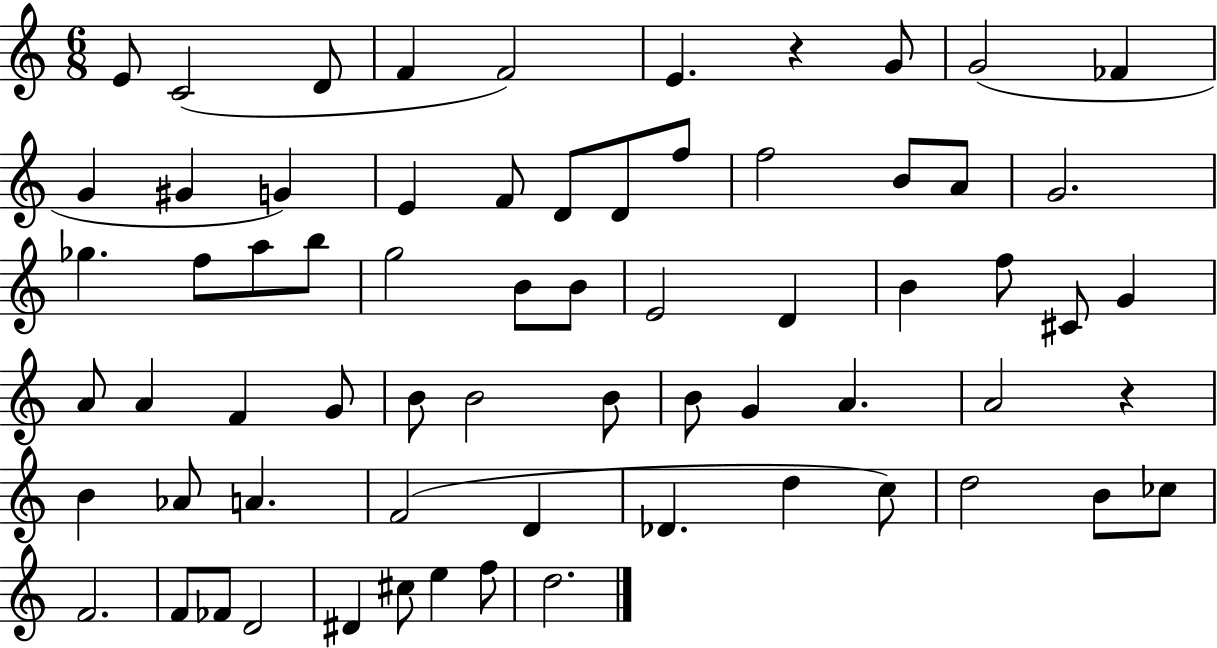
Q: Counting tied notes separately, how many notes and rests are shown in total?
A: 67